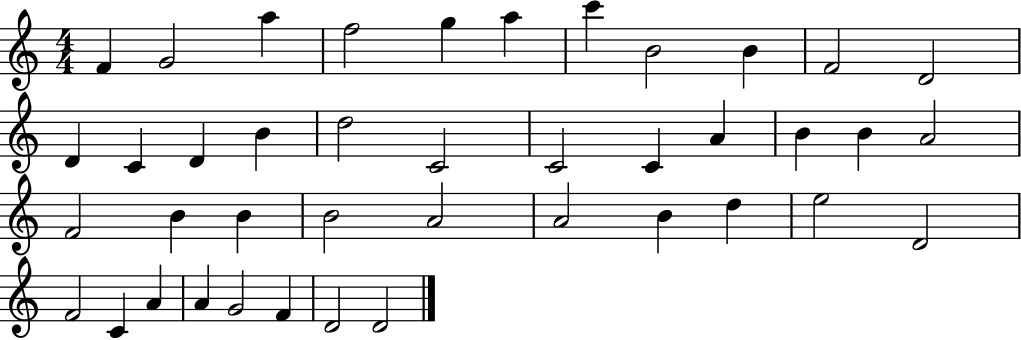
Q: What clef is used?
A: treble